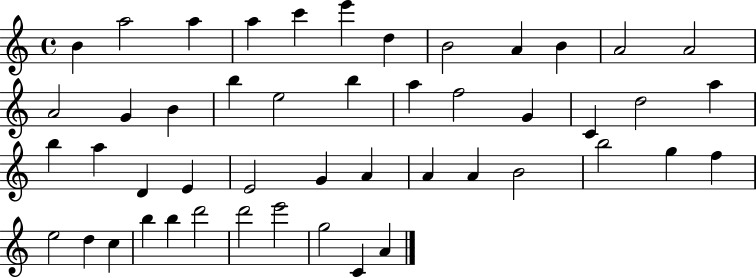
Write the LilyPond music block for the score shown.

{
  \clef treble
  \time 4/4
  \defaultTimeSignature
  \key c \major
  b'4 a''2 a''4 | a''4 c'''4 e'''4 d''4 | b'2 a'4 b'4 | a'2 a'2 | \break a'2 g'4 b'4 | b''4 e''2 b''4 | a''4 f''2 g'4 | c'4 d''2 a''4 | \break b''4 a''4 d'4 e'4 | e'2 g'4 a'4 | a'4 a'4 b'2 | b''2 g''4 f''4 | \break e''2 d''4 c''4 | b''4 b''4 d'''2 | d'''2 e'''2 | g''2 c'4 a'4 | \break \bar "|."
}